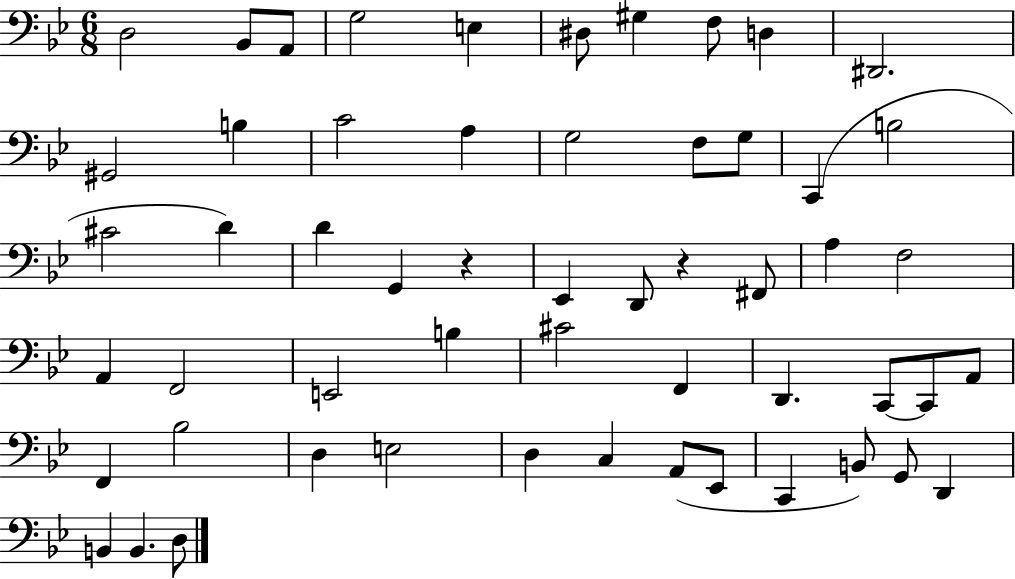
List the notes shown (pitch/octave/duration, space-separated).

D3/h Bb2/e A2/e G3/h E3/q D#3/e G#3/q F3/e D3/q D#2/h. G#2/h B3/q C4/h A3/q G3/h F3/e G3/e C2/q B3/h C#4/h D4/q D4/q G2/q R/q Eb2/q D2/e R/q F#2/e A3/q F3/h A2/q F2/h E2/h B3/q C#4/h F2/q D2/q. C2/e C2/e A2/e F2/q Bb3/h D3/q E3/h D3/q C3/q A2/e Eb2/e C2/q B2/e G2/e D2/q B2/q B2/q. D3/e